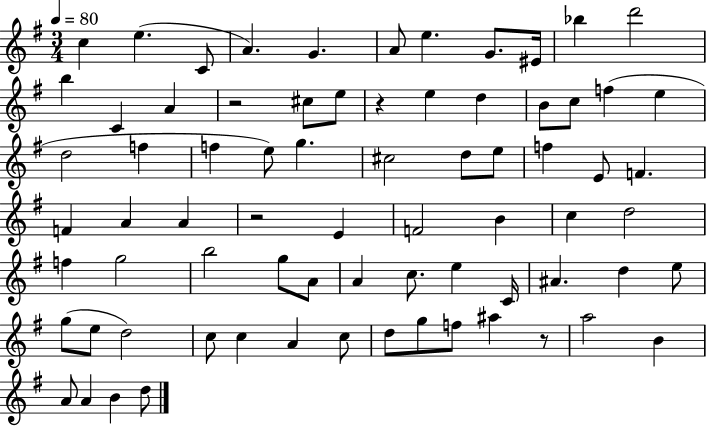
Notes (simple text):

C5/q E5/q. C4/e A4/q. G4/q. A4/e E5/q. G4/e. E#4/s Bb5/q D6/h B5/q C4/q A4/q R/h C#5/e E5/e R/q E5/q D5/q B4/e C5/e F5/q E5/q D5/h F5/q F5/q E5/e G5/q. C#5/h D5/e E5/e F5/q E4/e F4/q. F4/q A4/q A4/q R/h E4/q F4/h B4/q C5/q D5/h F5/q G5/h B5/h G5/e A4/e A4/q C5/e. E5/q C4/s A#4/q. D5/q E5/e G5/e E5/e D5/h C5/e C5/q A4/q C5/e D5/e G5/e F5/e A#5/q R/e A5/h B4/q A4/e A4/q B4/q D5/e